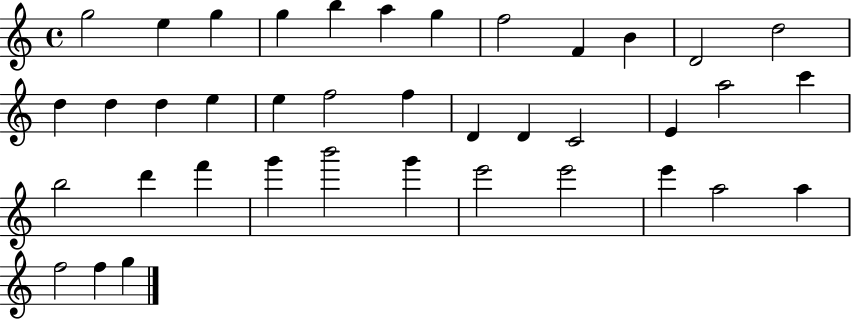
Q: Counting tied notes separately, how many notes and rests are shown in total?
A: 39